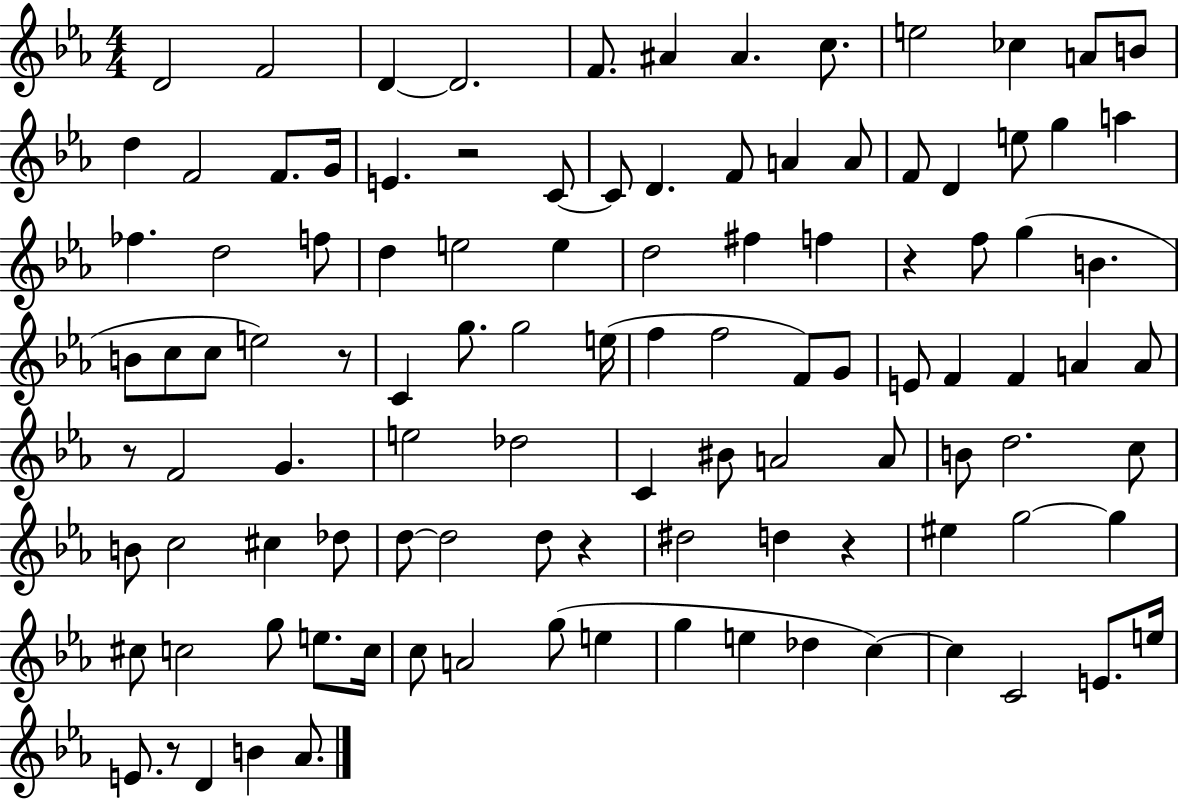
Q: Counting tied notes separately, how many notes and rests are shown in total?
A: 108